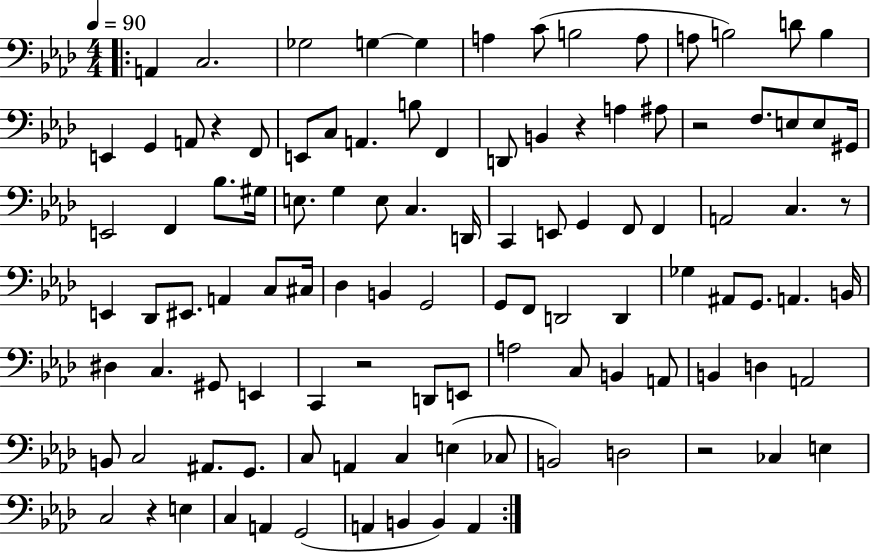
A2/q C3/h. Gb3/h G3/q G3/q A3/q C4/e B3/h A3/e A3/e B3/h D4/e B3/q E2/q G2/q A2/e R/q F2/e E2/e C3/e A2/q. B3/e F2/q D2/e B2/q R/q A3/q A#3/e R/h F3/e. E3/e E3/e G#2/s E2/h F2/q Bb3/e. G#3/s E3/e. G3/q E3/e C3/q. D2/s C2/q E2/e G2/q F2/e F2/q A2/h C3/q. R/e E2/q Db2/e E#2/e. A2/q C3/e C#3/s Db3/q B2/q G2/h G2/e F2/e D2/h D2/q Gb3/q A#2/e G2/e. A2/q. B2/s D#3/q C3/q. G#2/e E2/q C2/q R/h D2/e E2/e A3/h C3/e B2/q A2/e B2/q D3/q A2/h B2/e C3/h A#2/e. G2/e. C3/e A2/q C3/q E3/q Cb3/e B2/h D3/h R/h Cb3/q E3/q C3/h R/q E3/q C3/q A2/q G2/h A2/q B2/q B2/q A2/q